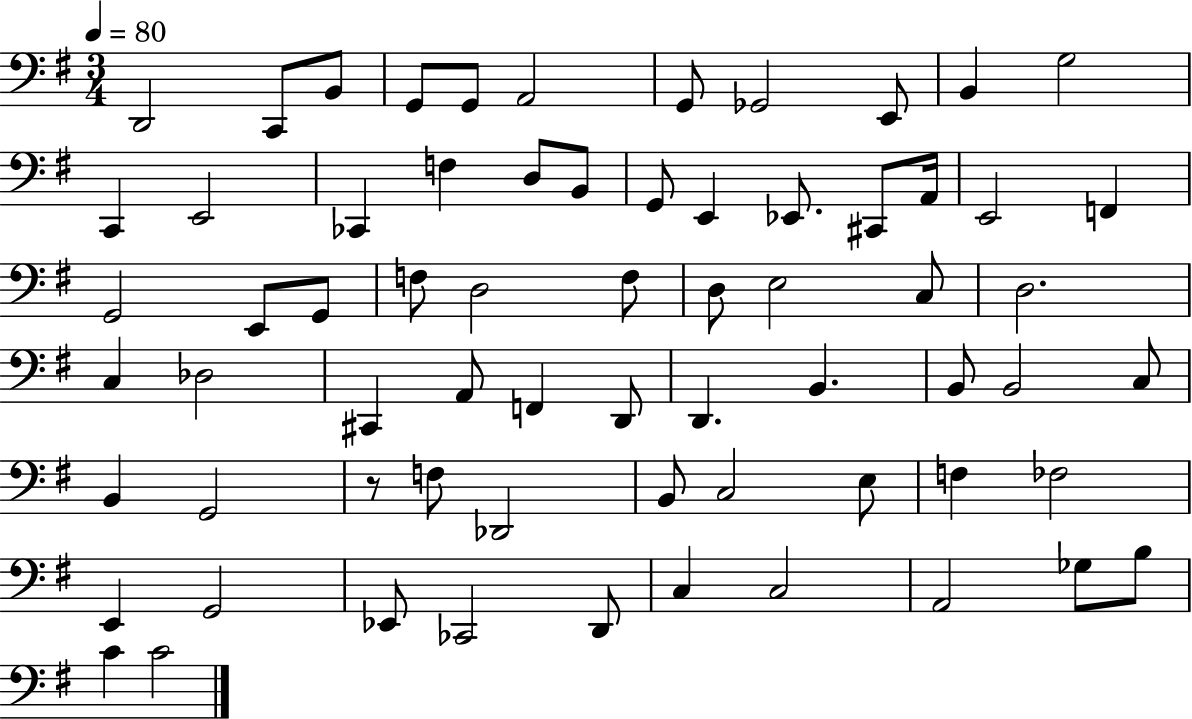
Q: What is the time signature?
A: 3/4